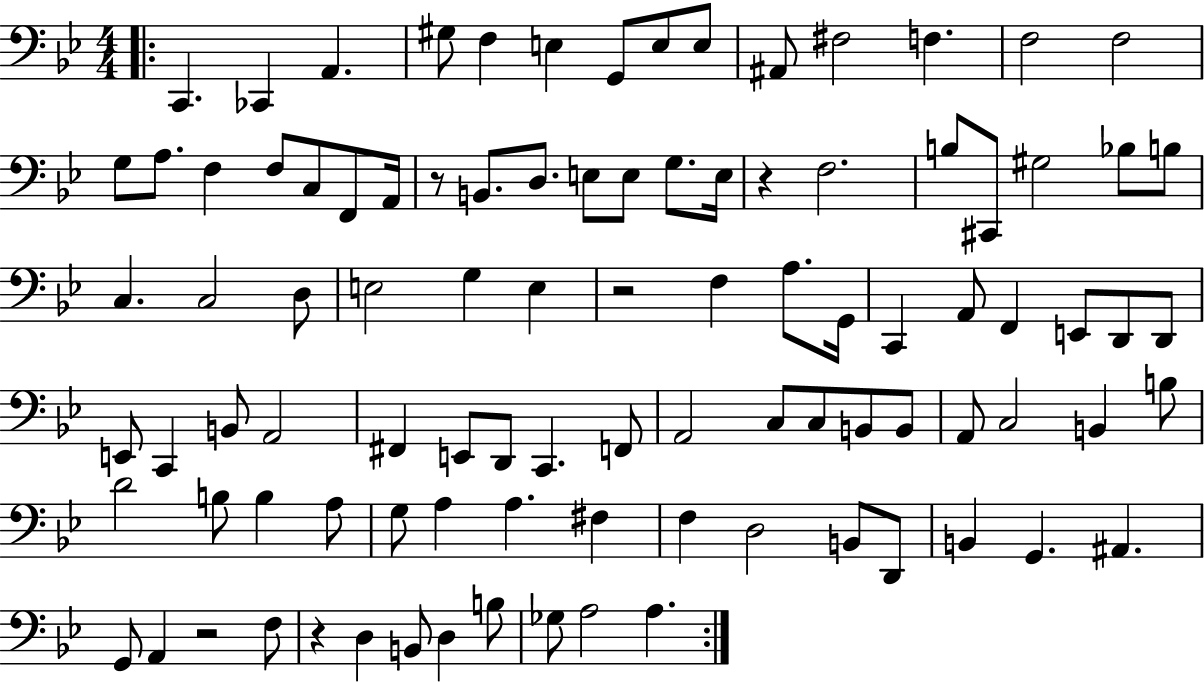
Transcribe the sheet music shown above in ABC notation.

X:1
T:
M:4/4
L:1/8
K:Bb clef=bass
|: C,,3 _C,,2 A,,3 | ^G, F,2 =E,2 =G,, =E, =E, | ^A,, ^F,4 =F,3 | F,4 F,4 |
G, A,3/2 F,2 F, C, F,, A,,/2 | z =B,,3/2 D,3/2 =E, =E, G,3/2 =E,/2 | z2 F,6 | =B, ^C,, ^G,4 _B, =B, |
C,3 C,4 D, | =E,4 G,2 =E,2 | z4 F,2 A,3/2 G,,/2 | C,,2 A,, F,,2 =E,, D,, D,, |
=E,, C,,2 =B,, A,,4 | ^F,,2 =E,, D,, C,,3 =F,, | A,,4 C, C, =B,, =B,, | A,, C,4 =B,,2 =B, |
D4 =B, =B,2 A, | G, A,2 A,3 ^F,2 | F,2 D,4 =B,, D,, | =B,,2 G,,3 ^A,,3 |
G,, A,,2 z4 F, | z2 D,2 =B,, D,2 =B, | _G, A,4 A,3 :|